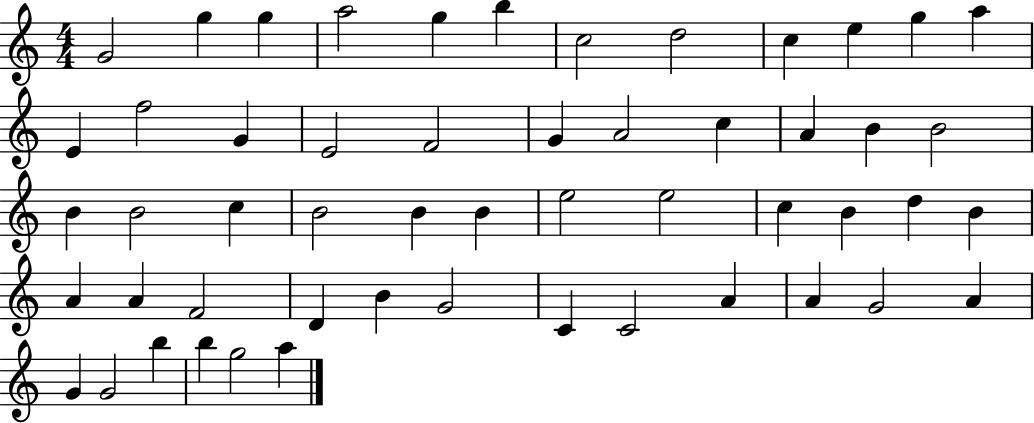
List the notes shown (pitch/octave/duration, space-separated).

G4/h G5/q G5/q A5/h G5/q B5/q C5/h D5/h C5/q E5/q G5/q A5/q E4/q F5/h G4/q E4/h F4/h G4/q A4/h C5/q A4/q B4/q B4/h B4/q B4/h C5/q B4/h B4/q B4/q E5/h E5/h C5/q B4/q D5/q B4/q A4/q A4/q F4/h D4/q B4/q G4/h C4/q C4/h A4/q A4/q G4/h A4/q G4/q G4/h B5/q B5/q G5/h A5/q